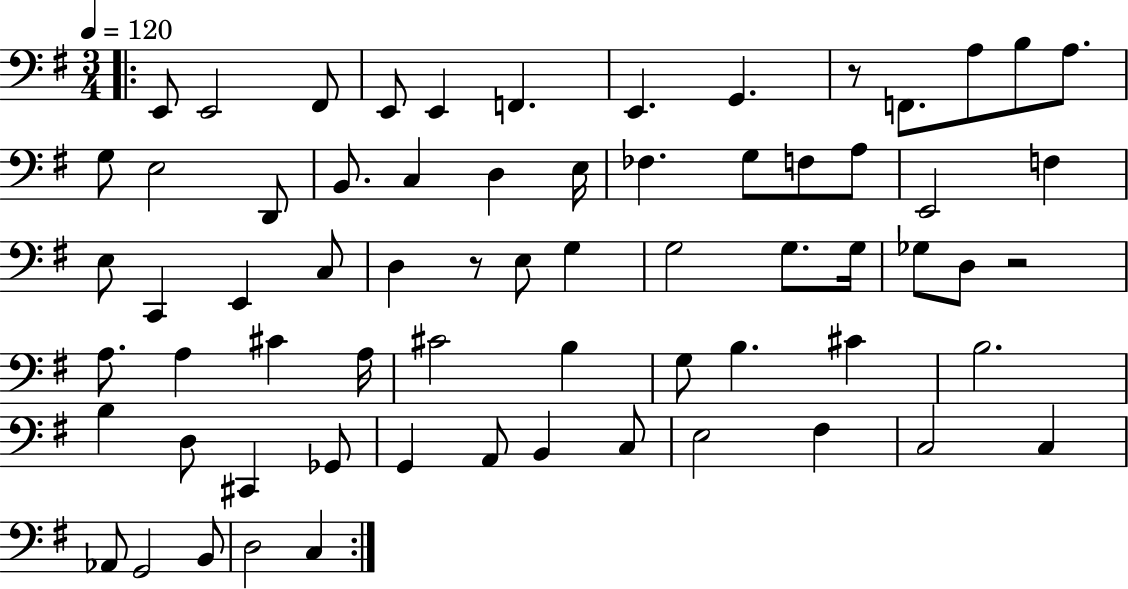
X:1
T:
M:3/4
L:1/8
Q:1/4=120
K:G clef=bass
|: E,, E,,4 F,, | E,, E,,2 =F,,3 | E,,3 G,,3 | z =F,,3/2 A, B, A,3/2 |
G, E,4 D,, | B,,3/2 C,2 D,2 E,/2 | _F,3 G, =F, A, | E,,4 =F,2 |
E, C,,2 E,,2 C, | D,2 z E, G,2 | G,4 G,3/2 G,/2 | _G, D, z4 |
A,3/2 A,2 ^C2 A,/2 | ^C4 B,2 | G, B,3 ^C2 | B,6 |
B,2 D, ^C,,2 _G,, | G,,2 A,, B,,2 C, | E,4 F,2 | C,4 C,2 |
_A,, G,,4 B,, | D,4 C,2 :|